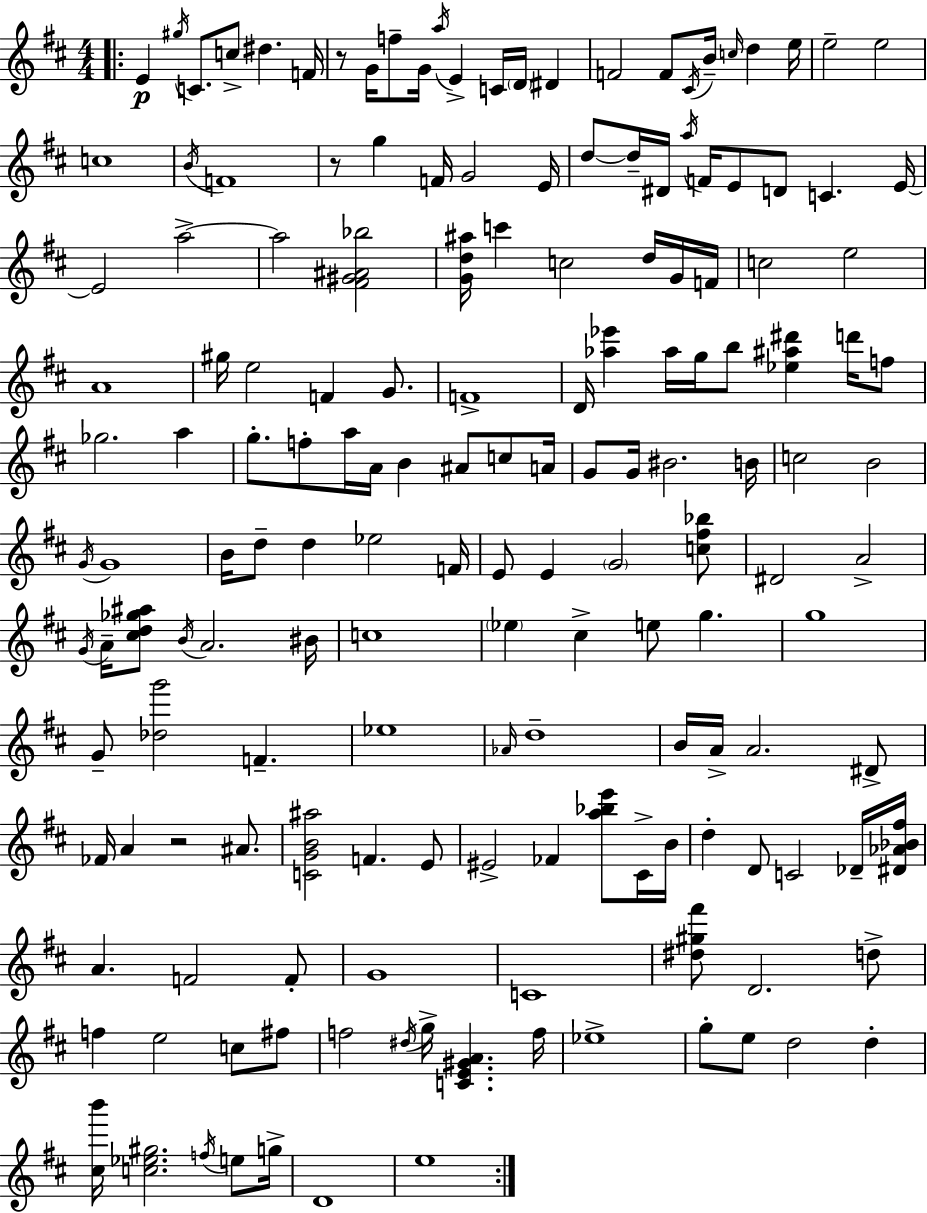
{
  \clef treble
  \numericTimeSignature
  \time 4/4
  \key d \major
  \repeat volta 2 { \bar ".|:" e'4\p \acciaccatura { gis''16 } c'8. c''8-> dis''4. f'16 | r8 g'16 f''8-- g'16 \acciaccatura { a''16 } e'4-> c'16 \parenthesize d'16 dis'4 | f'2 f'8 \acciaccatura { cis'16 } b'16-- \grace { c''16 } d''4 e''16 | e''2-- e''2 | \break c''1 | \acciaccatura { b'16 } f'1 | r8 g''4 f'16 g'2 e'16 | d''8~ d''16-- dis'16 \acciaccatura { a''16 } f'16 e'8 d'8 c'4. e'16~ | \break e'2 a''2->~ | a''2 <fis' gis' ais' bes''>2 | <g' d'' ais''>16 c'''4 c''2 d''16 g'16 f'16 | c''2 e''2 | \break a'1 | gis''16 e''2 f'4 g'8. | f'1-> | d'16 <aes'' ees'''>4 aes''16 g''16 b''8 <ees'' ais'' dis'''>4 d'''16 f''8 | \break ges''2. a''4 | g''8.-. f''8-. a''16 a'16 b'4 ais'8 c''8 a'16 | g'8 g'16 bis'2. b'16 | c''2 b'2 | \break \acciaccatura { g'16 } g'1 | b'16 d''8-- d''4 ees''2 f'16 | e'8 e'4 \parenthesize g'2 <c'' fis'' bes''>8 | dis'2 a'2-> | \break \acciaccatura { g'16 } a'16-- <cis'' d'' ges'' ais''>8 \acciaccatura { b'16 } a'2. bis'16 | c''1 | \parenthesize ees''4 cis''4-> e''8 g''4. | g''1 | \break g'8-- <des'' g'''>2 f'4.-- | ees''1 | \grace { aes'16 } d''1-- | b'16 a'16-> a'2. dis'8-> | \break fes'16 a'4 r2 ais'8. | <c' g' b' ais''>2 f'4. e'8 | eis'2-> fes'4 <a'' bes'' e'''>8 cis'16-> b'16 | d''4-. d'8 c'2 des'16-- <dis' aes' bes' fis''>16 | \break a'4. f'2 f'8-. | g'1 | c'1 | <dis'' gis'' fis'''>8 d'2. d''8-> | \break f''4 e''2 c''8 fis''8 | f''2 \acciaccatura { dis''16 } g''16-> <c' e' gis' a'>4. f''16 | ees''1-> | g''8-. e''8 d''2 d''4-. | \break <cis'' b'''>16 <c'' ees'' gis''>2. \acciaccatura { f''16 } e''8 g''16-> | d'1 | e''1 | }
}